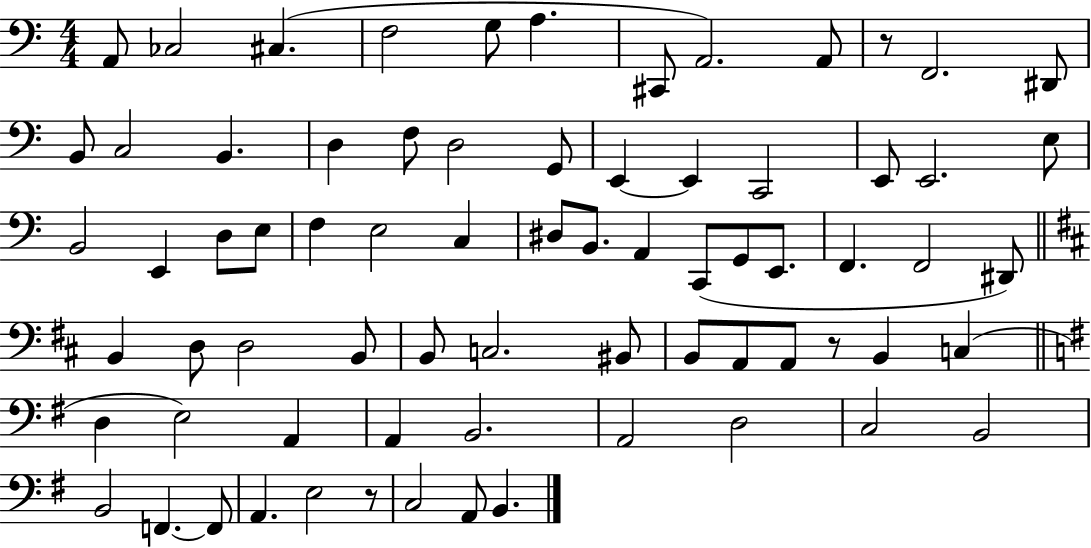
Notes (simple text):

A2/e Cb3/h C#3/q. F3/h G3/e A3/q. C#2/e A2/h. A2/e R/e F2/h. D#2/e B2/e C3/h B2/q. D3/q F3/e D3/h G2/e E2/q E2/q C2/h E2/e E2/h. E3/e B2/h E2/q D3/e E3/e F3/q E3/h C3/q D#3/e B2/e. A2/q C2/e G2/e E2/e. F2/q. F2/h D#2/e B2/q D3/e D3/h B2/e B2/e C3/h. B#2/e B2/e A2/e A2/e R/e B2/q C3/q D3/q E3/h A2/q A2/q B2/h. A2/h D3/h C3/h B2/h B2/h F2/q. F2/e A2/q. E3/h R/e C3/h A2/e B2/q.